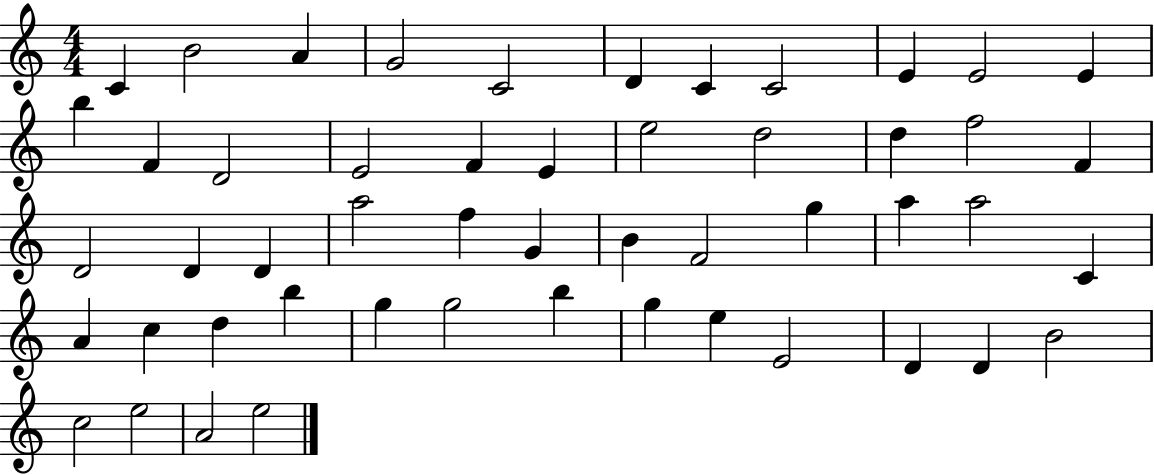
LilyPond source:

{
  \clef treble
  \numericTimeSignature
  \time 4/4
  \key c \major
  c'4 b'2 a'4 | g'2 c'2 | d'4 c'4 c'2 | e'4 e'2 e'4 | \break b''4 f'4 d'2 | e'2 f'4 e'4 | e''2 d''2 | d''4 f''2 f'4 | \break d'2 d'4 d'4 | a''2 f''4 g'4 | b'4 f'2 g''4 | a''4 a''2 c'4 | \break a'4 c''4 d''4 b''4 | g''4 g''2 b''4 | g''4 e''4 e'2 | d'4 d'4 b'2 | \break c''2 e''2 | a'2 e''2 | \bar "|."
}